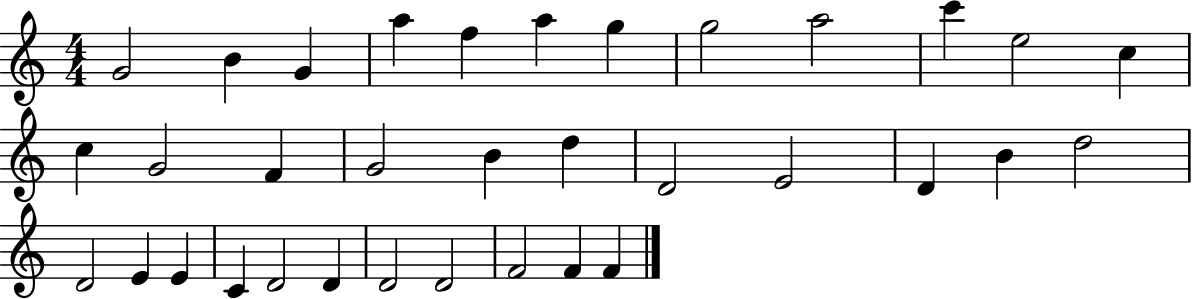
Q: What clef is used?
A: treble